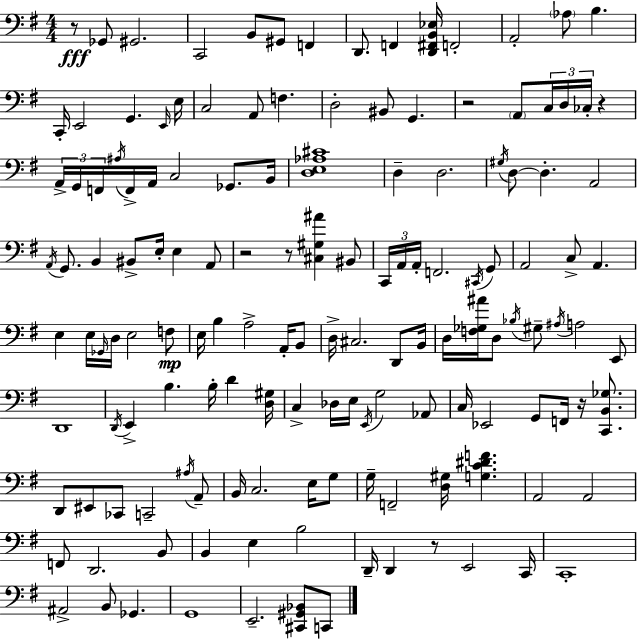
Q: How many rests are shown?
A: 7